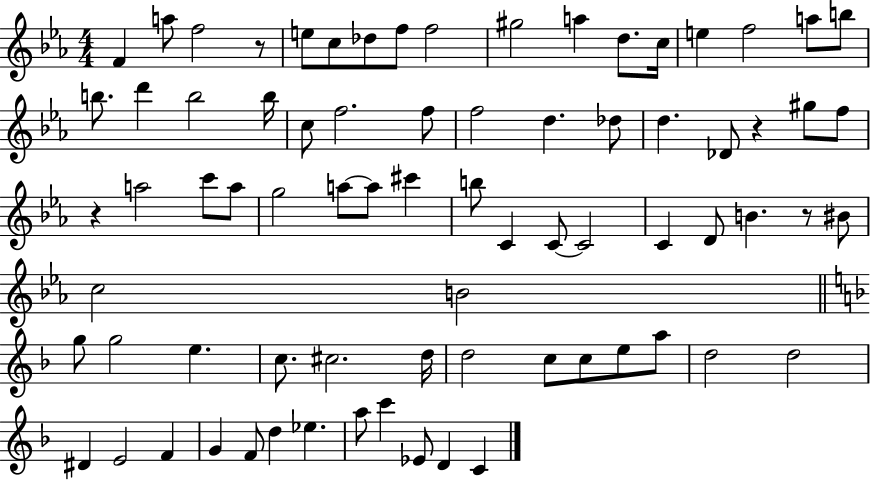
{
  \clef treble
  \numericTimeSignature
  \time 4/4
  \key ees \major
  f'4 a''8 f''2 r8 | e''8 c''8 des''8 f''8 f''2 | gis''2 a''4 d''8. c''16 | e''4 f''2 a''8 b''8 | \break b''8. d'''4 b''2 b''16 | c''8 f''2. f''8 | f''2 d''4. des''8 | d''4. des'8 r4 gis''8 f''8 | \break r4 a''2 c'''8 a''8 | g''2 a''8~ a''8 cis'''4 | b''8 c'4 c'8~ c'2 | c'4 d'8 b'4. r8 bis'8 | \break c''2 b'2 | \bar "||" \break \key f \major g''8 g''2 e''4. | c''8. cis''2. d''16 | d''2 c''8 c''8 e''8 a''8 | d''2 d''2 | \break dis'4 e'2 f'4 | g'4 f'8 d''4 ees''4. | a''8 c'''4 ees'8 d'4 c'4 | \bar "|."
}